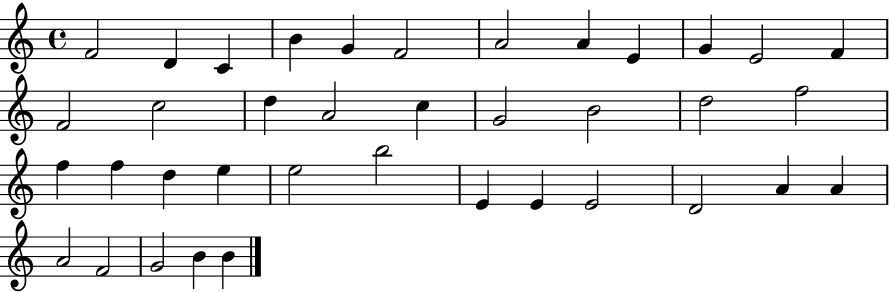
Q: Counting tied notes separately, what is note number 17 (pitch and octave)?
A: C5